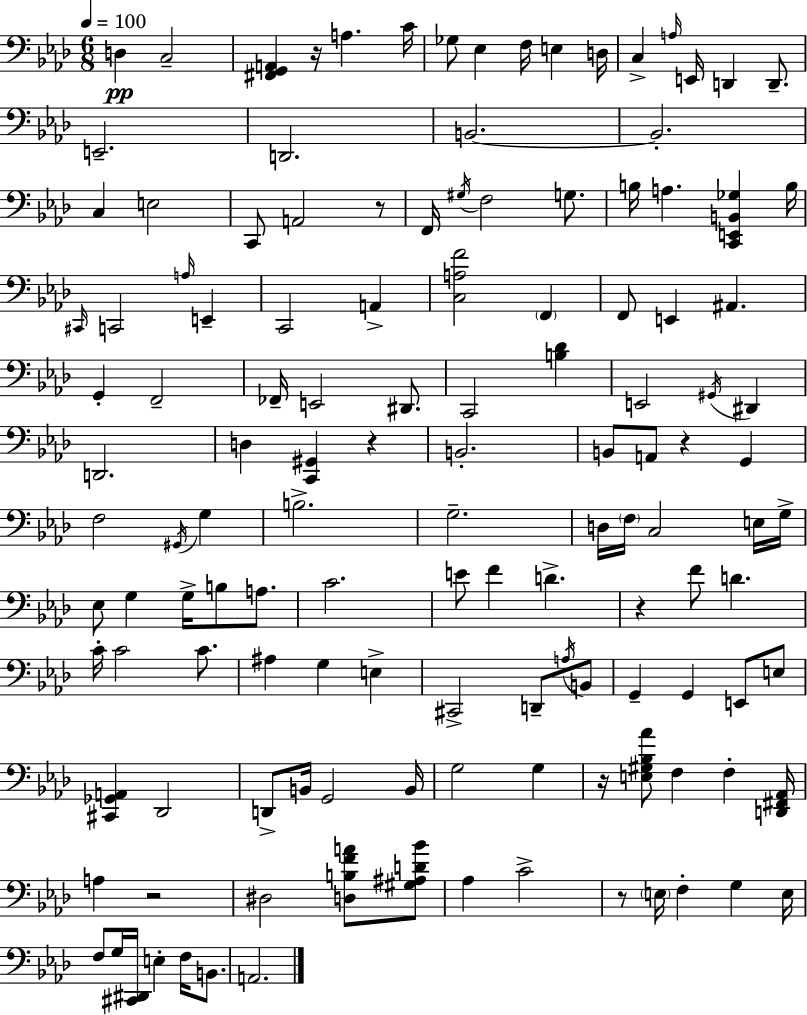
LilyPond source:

{
  \clef bass
  \numericTimeSignature
  \time 6/8
  \key f \minor
  \tempo 4 = 100
  d4\pp c2-- | <fis, g, a,>4 r16 a4. c'16 | ges8 ees4 f16 e4 d16 | c4-> \grace { a16 } e,16 d,4 d,8.-- | \break e,2.-- | d,2. | b,2.~ | b,2.-. | \break c4 e2 | c,8 a,2 r8 | f,16 \acciaccatura { gis16 } f2 g8. | b16 a4. <c, e, b, ges>4 b16 | \break \grace { cis,16 } c,2 \grace { a16 } e,4-- | c,2 a,4-> | <c a f'>2 \parenthesize f,4 | f,8 e,4 ais,4. | \break g,4-. f,2-- | fes,16-- e,2 dis,8. | c,2 <b des'>4 | e,2 \acciaccatura { gis,16 } dis,4 | \break d,2. | d4 <c, gis,>4 r4 | b,2.-. | b,8 a,8 r4 g,4 | \break f2 \acciaccatura { gis,16 } g4 | b2.-> | g2.-- | d16 \parenthesize f16 c2 e16 g16-> | \break ees8 g4 g16-> b8 a8. | c'2. | e'8 f'4 d'4.-> | r4 f'8 d'4. | \break c'16-. c'2 c'8. | ais4 g4 e4-> | cis,2-> d,8-- \acciaccatura { a16 } b,8 | g,4-- g,4 e,8 e8 | \break <cis, ges, a,>4 des,2 | d,8-> b,16 g,2 b,16 | g2 g4 | r16 <e gis bes aes'>8 f4 f4-. <d, fis, aes,>16 | \break a4 r2 | dis2 <d b f' a'>8 <gis ais d' bes'>8 | aes4 c'2-> | r8 \parenthesize e16 f4-. g4 e16 | \break f8 g16 <cis, dis,>16 e4-. f16 b,8. | a,2. | \bar "|."
}